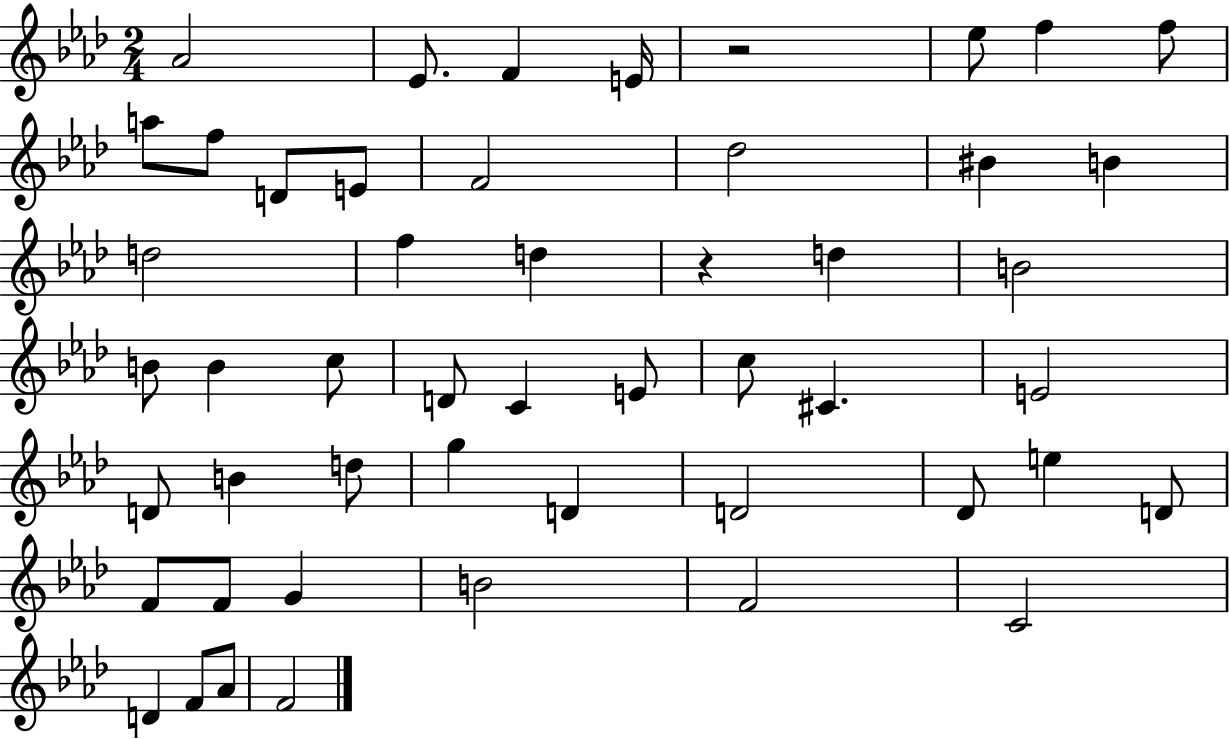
{
  \clef treble
  \numericTimeSignature
  \time 2/4
  \key aes \major
  aes'2 | ees'8. f'4 e'16 | r2 | ees''8 f''4 f''8 | \break a''8 f''8 d'8 e'8 | f'2 | des''2 | bis'4 b'4 | \break d''2 | f''4 d''4 | r4 d''4 | b'2 | \break b'8 b'4 c''8 | d'8 c'4 e'8 | c''8 cis'4. | e'2 | \break d'8 b'4 d''8 | g''4 d'4 | d'2 | des'8 e''4 d'8 | \break f'8 f'8 g'4 | b'2 | f'2 | c'2 | \break d'4 f'8 aes'8 | f'2 | \bar "|."
}